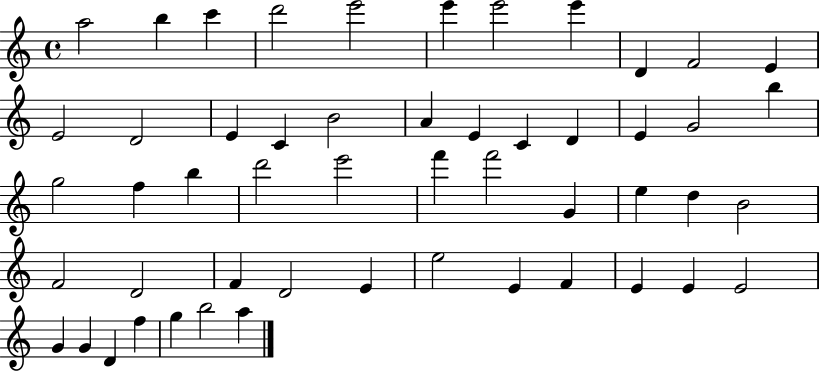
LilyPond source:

{
  \clef treble
  \time 4/4
  \defaultTimeSignature
  \key c \major
  a''2 b''4 c'''4 | d'''2 e'''2 | e'''4 e'''2 e'''4 | d'4 f'2 e'4 | \break e'2 d'2 | e'4 c'4 b'2 | a'4 e'4 c'4 d'4 | e'4 g'2 b''4 | \break g''2 f''4 b''4 | d'''2 e'''2 | f'''4 f'''2 g'4 | e''4 d''4 b'2 | \break f'2 d'2 | f'4 d'2 e'4 | e''2 e'4 f'4 | e'4 e'4 e'2 | \break g'4 g'4 d'4 f''4 | g''4 b''2 a''4 | \bar "|."
}